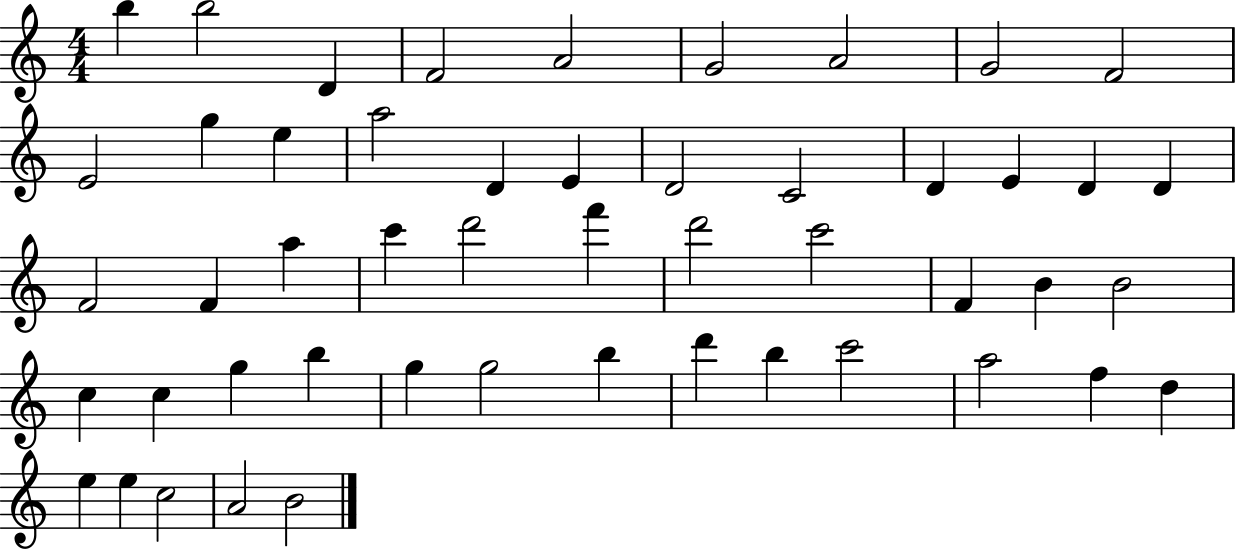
X:1
T:
M:4/4
L:1/8
K:C
b2 b4 D2 | F4 A4 | G4 A4 | G4 F4 |
E4 g2 e2 | a4 D2 E2 | D4 C4 | D2 E2 D2 D2 |
F4 F2 a2 | c'2 d'4 f'2 | d'4 c'4 | F2 B2 B4 |
c2 c2 g2 b2 | g2 g4 b2 | d'2 b2 c'4 | a4 f2 d2 |
e2 e2 c4 | A4 B4 |]